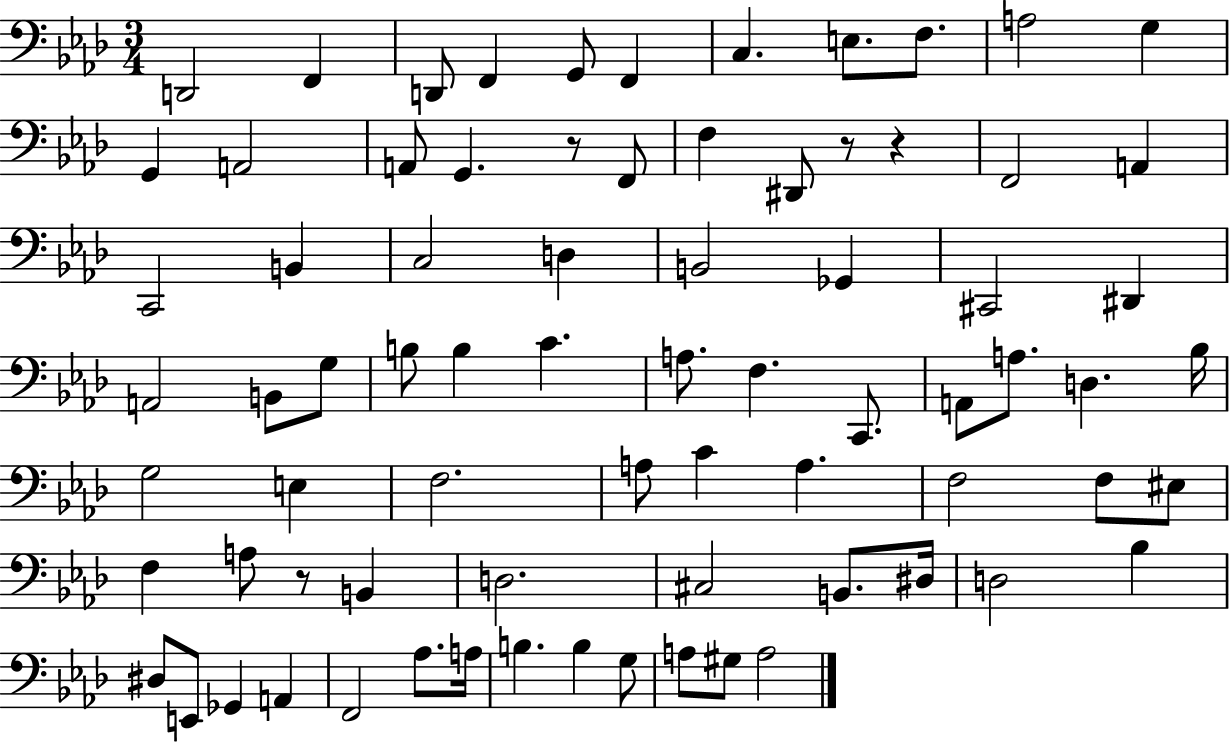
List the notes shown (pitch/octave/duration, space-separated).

D2/h F2/q D2/e F2/q G2/e F2/q C3/q. E3/e. F3/e. A3/h G3/q G2/q A2/h A2/e G2/q. R/e F2/e F3/q D#2/e R/e R/q F2/h A2/q C2/h B2/q C3/h D3/q B2/h Gb2/q C#2/h D#2/q A2/h B2/e G3/e B3/e B3/q C4/q. A3/e. F3/q. C2/e. A2/e A3/e. D3/q. Bb3/s G3/h E3/q F3/h. A3/e C4/q A3/q. F3/h F3/e E#3/e F3/q A3/e R/e B2/q D3/h. C#3/h B2/e. D#3/s D3/h Bb3/q D#3/e E2/e Gb2/q A2/q F2/h Ab3/e. A3/s B3/q. B3/q G3/e A3/e G#3/e A3/h